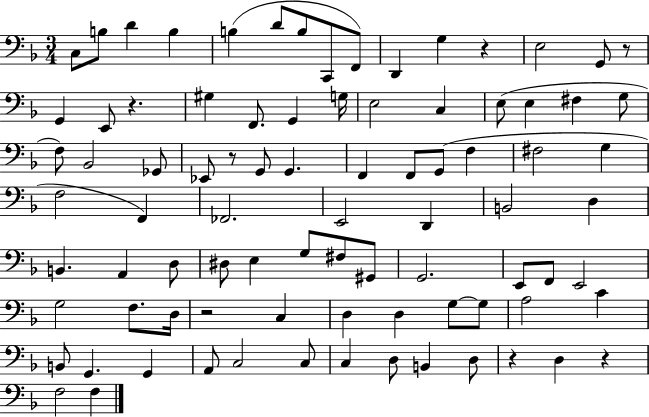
{
  \clef bass
  \numericTimeSignature
  \time 3/4
  \key f \major
  c8 b8 d'4 b4 | b4( d'8 b8 c,8 f,8) | d,4 g4 r4 | e2 g,8 r8 | \break g,4 e,8 r4. | gis4 f,8. g,4 g16 | e2 c4 | e8( e4 fis4 g8 | \break f8) bes,2 ges,8 | ees,8 r8 g,8 g,4. | f,4 f,8 g,8( f4 | fis2 g4 | \break f2 f,4) | fes,2. | e,2 d,4 | b,2 d4 | \break b,4. a,4 d8 | dis8 e4 g8 fis8 gis,8 | g,2. | e,8 f,8 e,2 | \break g2 f8. d16 | r2 c4 | d4 d4 g8~ g8 | a2 c'4 | \break b,8 g,4. g,4 | a,8 c2 c8 | c4 d8 b,4 d8 | r4 d4 r4 | \break f2 f4 | \bar "|."
}